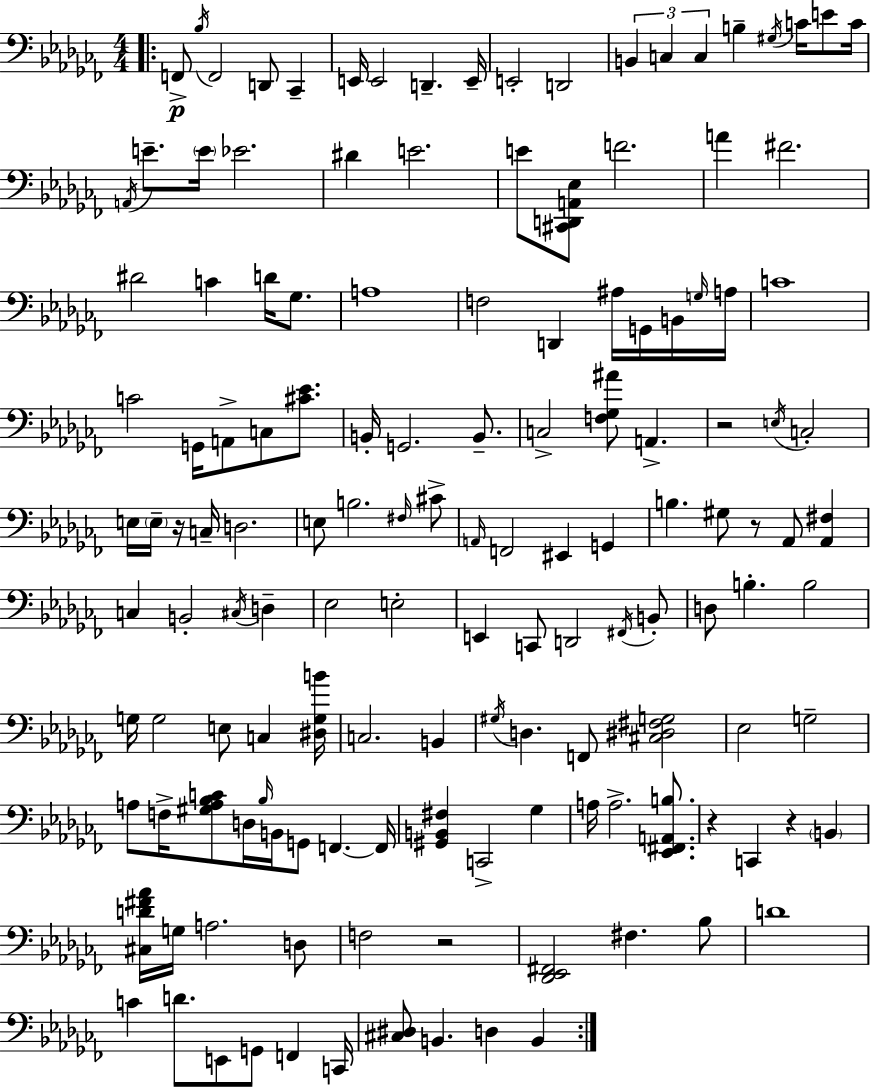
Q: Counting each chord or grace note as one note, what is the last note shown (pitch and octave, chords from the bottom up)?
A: B2